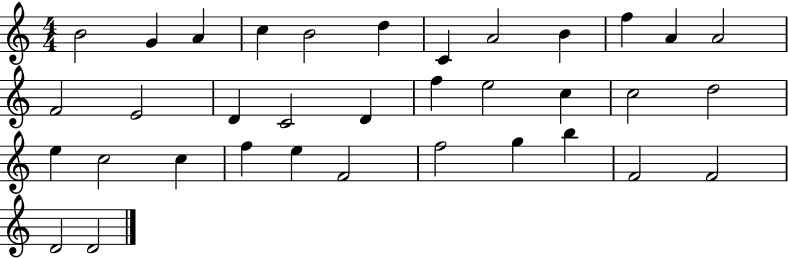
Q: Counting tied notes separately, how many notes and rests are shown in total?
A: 35